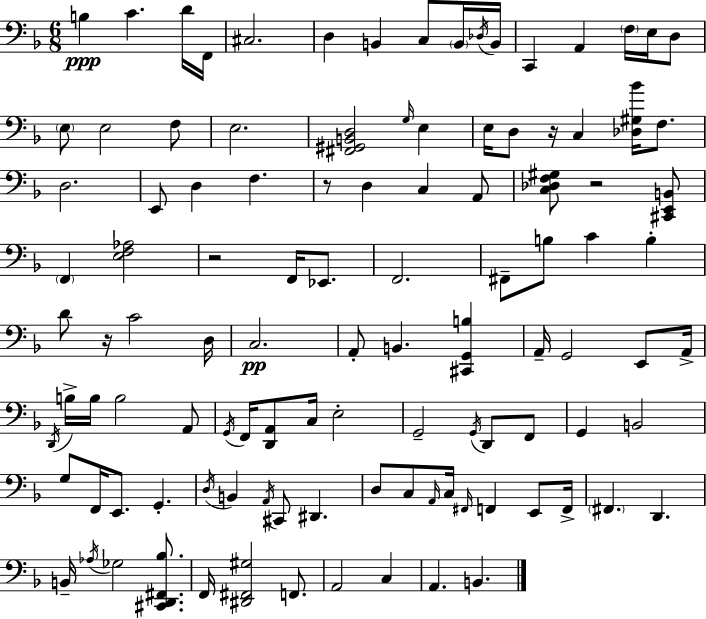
B3/q C4/q. D4/s F2/s C#3/h. D3/q B2/q C3/e B2/s {Db3/s} B2/s C2/q A2/q F3/s E3/s D3/e E3/e E3/h F3/e E3/h. [F#2,G#2,B2,D3]/h {G3/s} E3/q E3/s D3/e R/s C3/q [Db3,G#3,Bb4]/s F3/e. D3/h. E2/e D3/q F3/q. R/e D3/q C3/q A2/e [C3,Db3,F3,G#3]/e R/h [C#2,E2,B2]/e F2/q [E3,F3,Ab3]/h R/h F2/s Eb2/e. F2/h. F#2/e B3/e C4/q B3/q D4/e R/s C4/h D3/s C3/h. A2/e B2/q. [C#2,G2,B3]/q A2/s G2/h E2/e A2/s {D2/s} B3/s B3/s B3/h A2/e {G2/s} F2/s [D2,A2]/e C3/s E3/h G2/h {G2/s} D2/e F2/e G2/q B2/h G3/e F2/s E2/e. G2/q. {D3/s} B2/q {A2/s} C#2/e D#2/q. D3/e C3/e {A2/s} C3/s {F#2/s} F2/q E2/e F2/s F#2/q. D2/q. B2/s {Ab3/s} Gb3/h [C#2,D2,F#2,Bb3]/e. F2/s [D#2,F#2,G#3]/h F2/e. A2/h C3/q A2/q. B2/q.